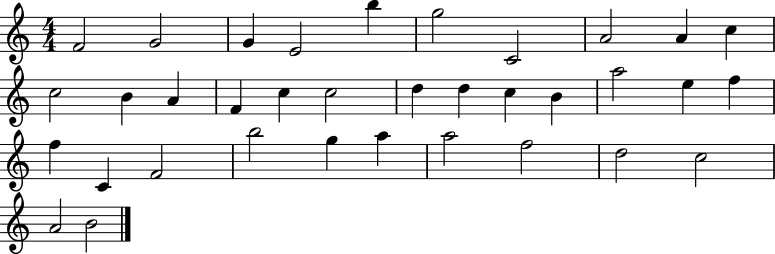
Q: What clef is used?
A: treble